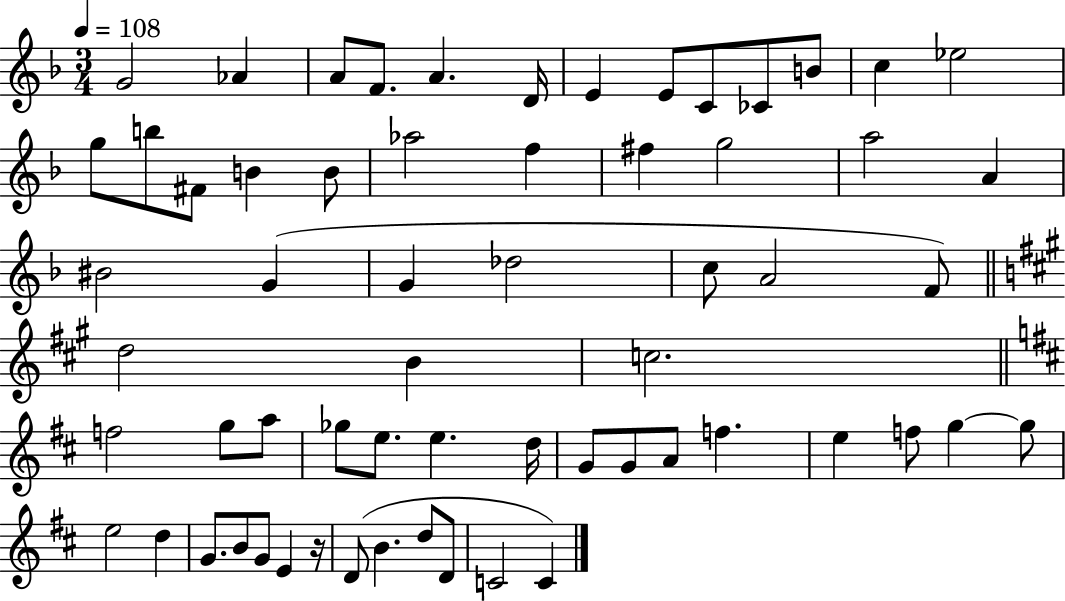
X:1
T:
M:3/4
L:1/8
Q:1/4=108
K:F
G4 _A2 | A F3/2 A3 D/2 | E2 E C _C =B | c2 _e4 |
g =b ^F =B2 =B | _a4 f2 | ^f2 g4 | a4 A2 |
^B4 (G2 | G2 _d4 | c A4 F) ||
K:A
d4 B2 | =c6 ||
K:D
=f4 g a | _g e3/2 e3 d/2 | G G A =f3 | e2 =f g2- g |
e4 d2 | G3/2 B G E2 z/2 | (D B3 d D | =C4 =C2) |]